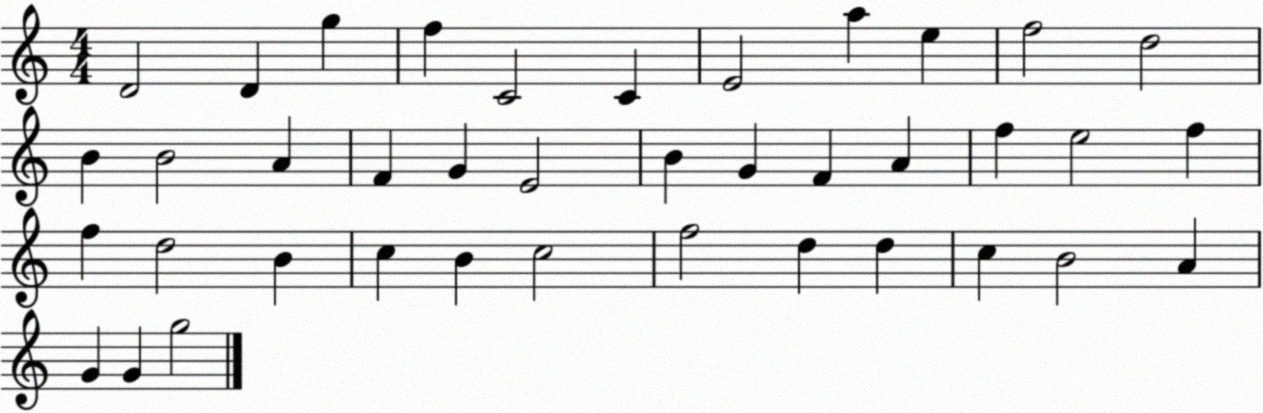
X:1
T:
M:4/4
L:1/8
K:C
D4 D2 g2 | f2 C4 C2 | E4 a2 e2 | f4 d4 |
B2 B4 A2 | F2 G2 E4 | B2 G2 F2 A2 | f2 e4 f2 |
f2 d4 B2 | c2 B2 c4 | f4 d2 d2 | c2 B4 A2 |
G2 G2 g4 |]